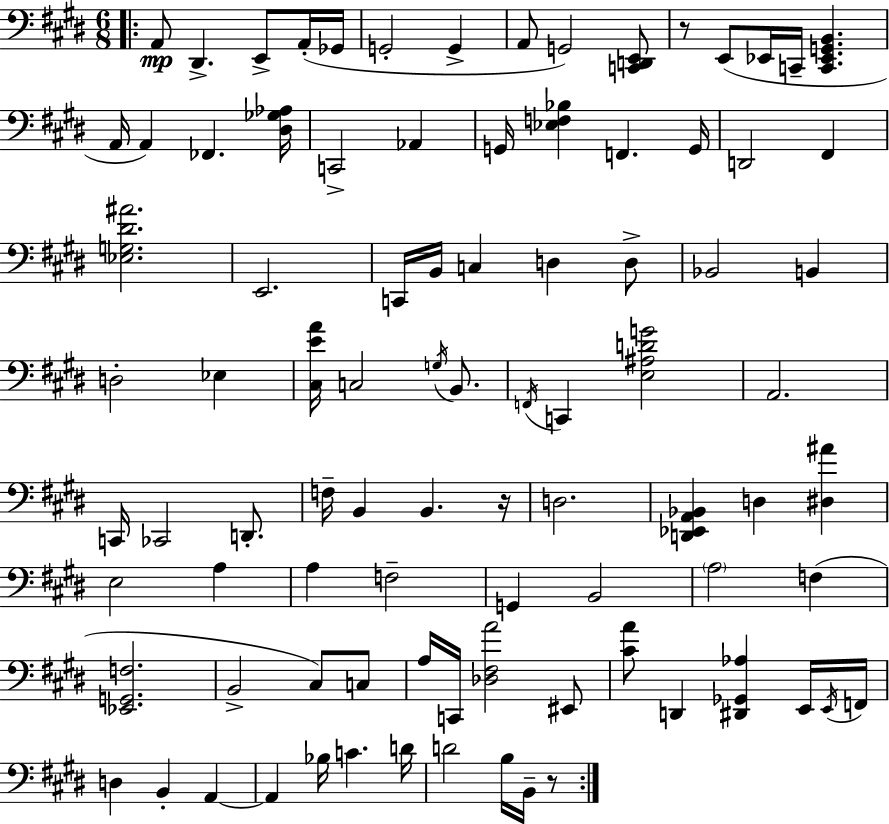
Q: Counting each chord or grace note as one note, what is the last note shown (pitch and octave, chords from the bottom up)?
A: B2